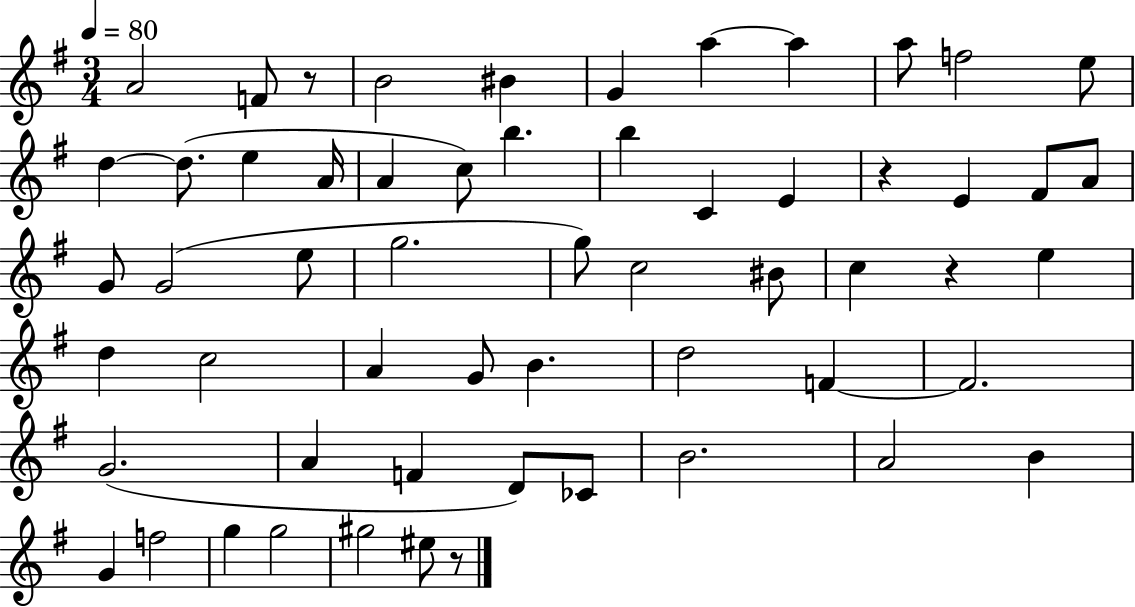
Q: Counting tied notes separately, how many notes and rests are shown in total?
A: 58